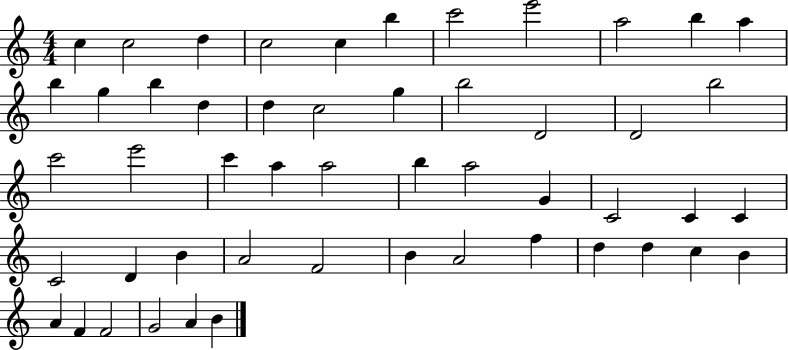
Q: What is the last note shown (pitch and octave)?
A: B4